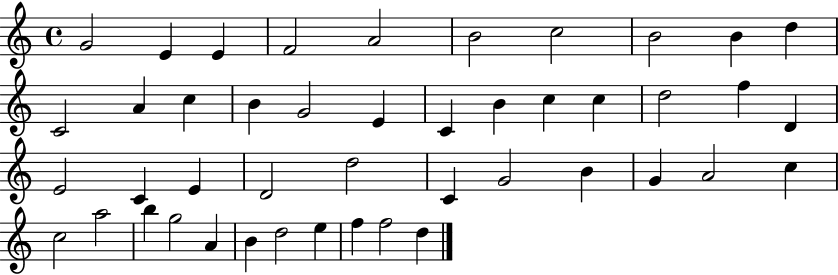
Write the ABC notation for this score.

X:1
T:
M:C
L:1/8
K:C
G4 E2 E2 | F4 A4 | B4 c4 | B4 B2 d2 |
C4 A2 c2 | B2 G4 E2 | C2 B2 c2 c2 | d4 f2 D2 |
E4 C2 E2 | D4 d4 | C2 G4 B2 | G2 A4 c2 |
c4 a4 | b2 g4 A2 | B2 d4 e2 | f2 f4 d2 |]